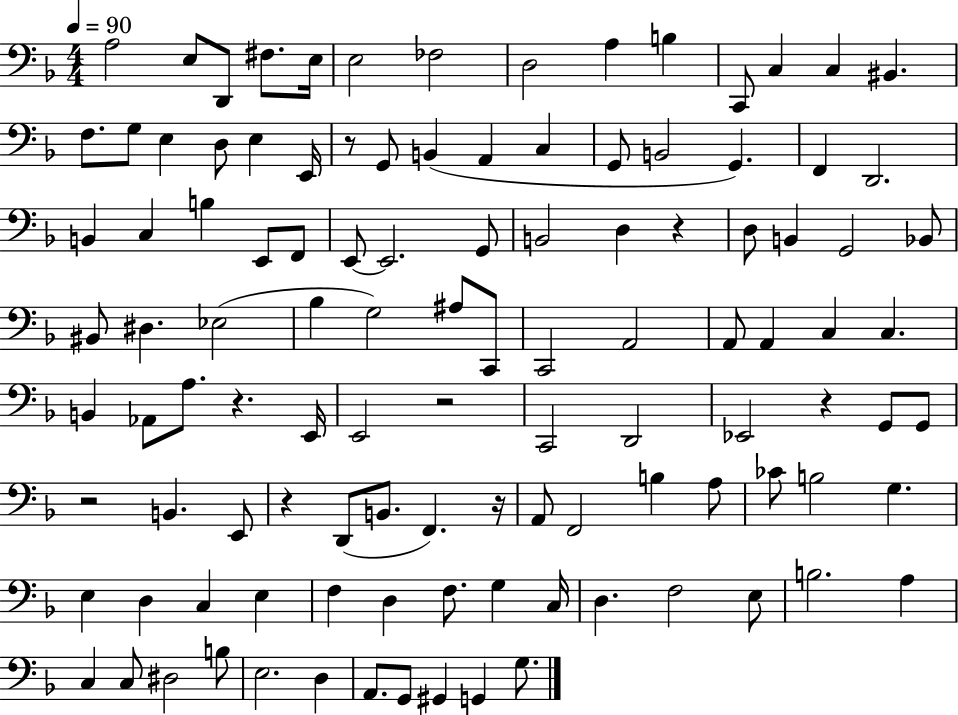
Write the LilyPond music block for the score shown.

{
  \clef bass
  \numericTimeSignature
  \time 4/4
  \key f \major
  \tempo 4 = 90
  a2 e8 d,8 fis8. e16 | e2 fes2 | d2 a4 b4 | c,8 c4 c4 bis,4. | \break f8. g8 e4 d8 e4 e,16 | r8 g,8 b,4( a,4 c4 | g,8 b,2 g,4.) | f,4 d,2. | \break b,4 c4 b4 e,8 f,8 | e,8~ e,2. g,8 | b,2 d4 r4 | d8 b,4 g,2 bes,8 | \break bis,8 dis4. ees2( | bes4 g2) ais8 c,8 | c,2 a,2 | a,8 a,4 c4 c4. | \break b,4 aes,8 a8. r4. e,16 | e,2 r2 | c,2 d,2 | ees,2 r4 g,8 g,8 | \break r2 b,4. e,8 | r4 d,8( b,8. f,4.) r16 | a,8 f,2 b4 a8 | ces'8 b2 g4. | \break e4 d4 c4 e4 | f4 d4 f8. g4 c16 | d4. f2 e8 | b2. a4 | \break c4 c8 dis2 b8 | e2. d4 | a,8. g,8 gis,4 g,4 g8. | \bar "|."
}